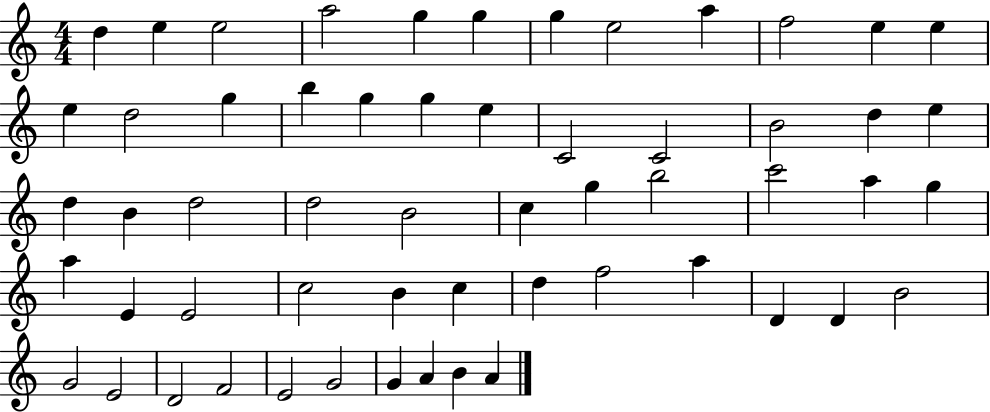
D5/q E5/q E5/h A5/h G5/q G5/q G5/q E5/h A5/q F5/h E5/q E5/q E5/q D5/h G5/q B5/q G5/q G5/q E5/q C4/h C4/h B4/h D5/q E5/q D5/q B4/q D5/h D5/h B4/h C5/q G5/q B5/h C6/h A5/q G5/q A5/q E4/q E4/h C5/h B4/q C5/q D5/q F5/h A5/q D4/q D4/q B4/h G4/h E4/h D4/h F4/h E4/h G4/h G4/q A4/q B4/q A4/q